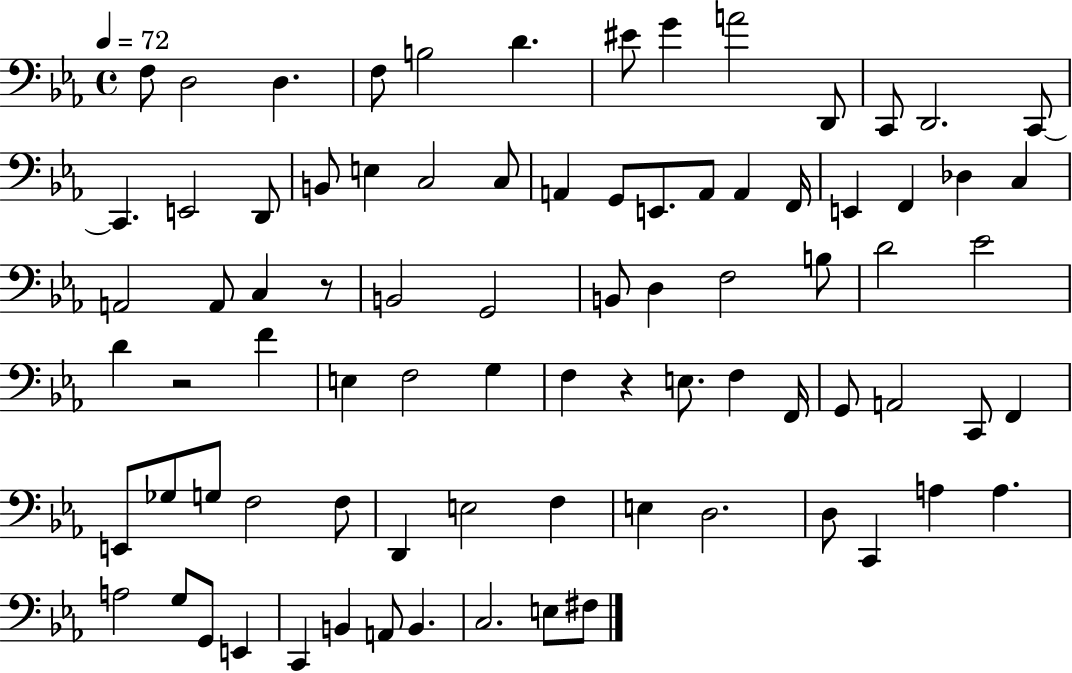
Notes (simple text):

F3/e D3/h D3/q. F3/e B3/h D4/q. E#4/e G4/q A4/h D2/e C2/e D2/h. C2/e C2/q. E2/h D2/e B2/e E3/q C3/h C3/e A2/q G2/e E2/e. A2/e A2/q F2/s E2/q F2/q Db3/q C3/q A2/h A2/e C3/q R/e B2/h G2/h B2/e D3/q F3/h B3/e D4/h Eb4/h D4/q R/h F4/q E3/q F3/h G3/q F3/q R/q E3/e. F3/q F2/s G2/e A2/h C2/e F2/q E2/e Gb3/e G3/e F3/h F3/e D2/q E3/h F3/q E3/q D3/h. D3/e C2/q A3/q A3/q. A3/h G3/e G2/e E2/q C2/q B2/q A2/e B2/q. C3/h. E3/e F#3/e